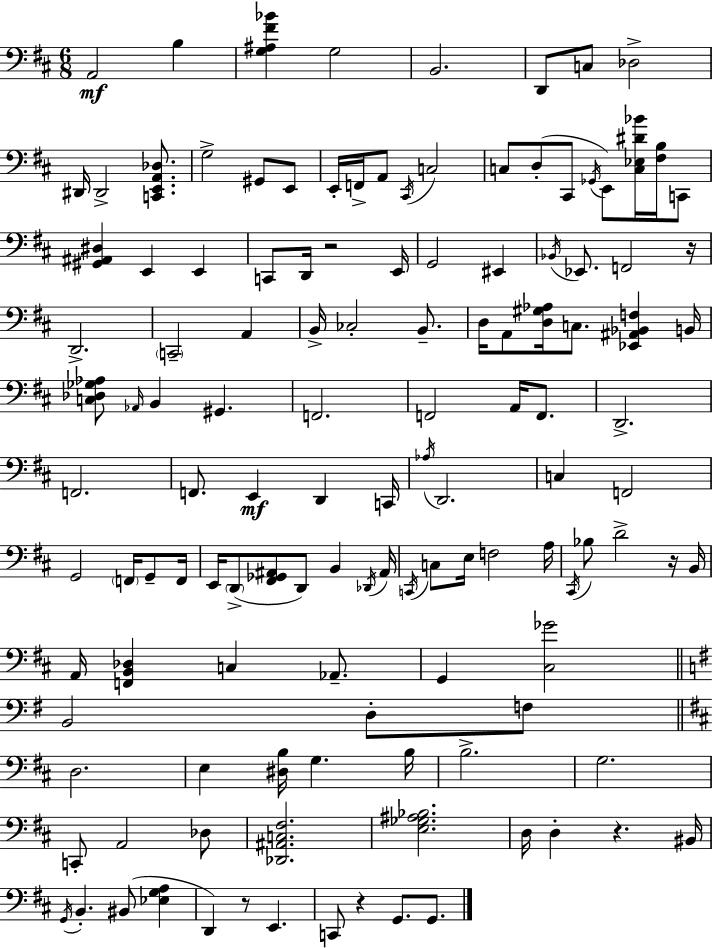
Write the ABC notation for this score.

X:1
T:
M:6/8
L:1/8
K:D clef=bass
!mf!A,,4 B,2 | [G,^A,F_B]2 G,4 | B,,6 | D,, =C, !accent!_D,4 |
^D,,/2 !accent!^D,,4 [=C,,E,,A,,_D,]3/2 | !accent!G,4 ^G,, E,, | .E,,/2 !accent!=F,,/2 A,, {/C,,/2} =C,4 | =C, (.D, ^C,, {/_G,,/2} E,,) [=C,_E,^D_B]/2 [F,=B,]/2 =C,, |
[^G,,^A,,^D,]2 E,,2 E,,2 | =C,, D,,/2 z4 E,,/2 | G,,4 ^E,,2 | {/_B,,/2} _E,,3/2 =F,,4 z/2 |
!accent!D,,6 | !tenuto!=C,,4 A,,2 | !accent!B,,/2 ._C,4 !tenuto!B,,3/2 | D,/2 A,, [D,^G,_A,]/2 =C,3/2 [_E,,^A,,_B,,=F,]2 =B,,/2 |
[=C,_D,_G,_A,] {_A,,/2} B,,2 ^G,,3 | =F,,6 | =F,,4 A,,/2 =F,,3/2 | !accent!D,,6 |
=F,,6 | =F,,3/2 !mf!E,,2 D,,2 =C,,/2 | {/_A,/2} D,,6 | =C,2 =F,,4 |
G,,4 =F,,/2 !tenuto!G,, =F,,/2 | E,,/2 (!accent!D,, [F,,_G,,^A,,] D,,) B,,2 {/_D,,/2} ^A,,/2 | {/=C,,/2} =C, E,/2 =F,4 A,/2 | {/C,,/2} _B, !accent!D4 z/2 =B,,/2 |
A,,/2 [=F,,B,,_D,]2 =C,2 !tenuto!_A,,3/2 | G,,2 [C,_G]4 ||
K:G clef=bass
B,,4 .D, =F, ||
K:D clef=bass
D,6 | E,2 [^D,B,]/2 G,3 B,/2 | !accent!B,6 | G,6 |
.=C,, A,,4 _D, | [_D,,^A,,=C,F,]6 | [E,_G,^A,_B,]6 | D,/2 .D,2 z3 ^B,,/2 |
{/G,,/2} .B,,3 (^B,, [_E,G,A,]2 | D,,2) z E,,3 | =C,, z2 G,,3/2 G,,3/2 |]